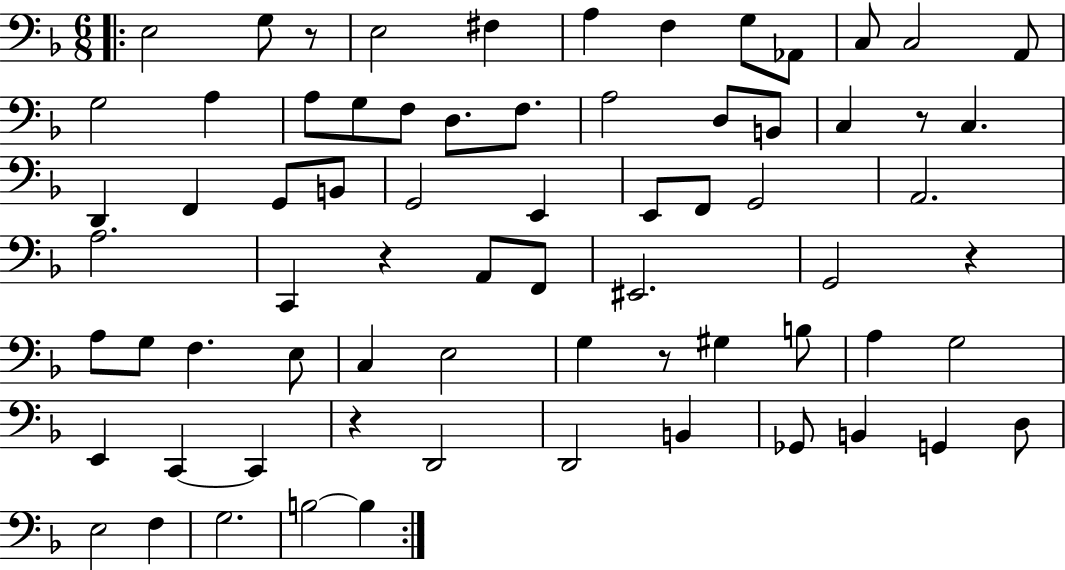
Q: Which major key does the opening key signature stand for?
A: F major